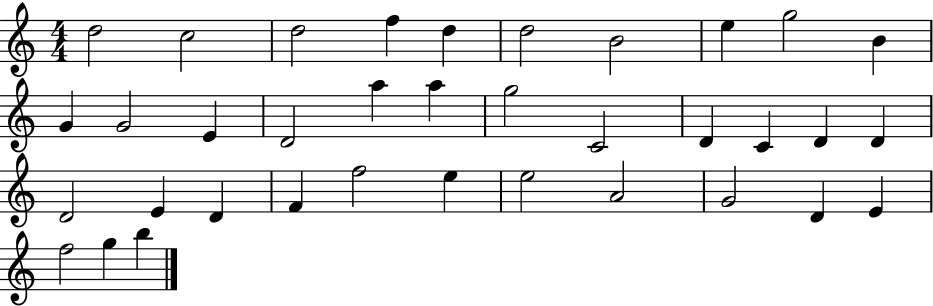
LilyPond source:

{
  \clef treble
  \numericTimeSignature
  \time 4/4
  \key c \major
  d''2 c''2 | d''2 f''4 d''4 | d''2 b'2 | e''4 g''2 b'4 | \break g'4 g'2 e'4 | d'2 a''4 a''4 | g''2 c'2 | d'4 c'4 d'4 d'4 | \break d'2 e'4 d'4 | f'4 f''2 e''4 | e''2 a'2 | g'2 d'4 e'4 | \break f''2 g''4 b''4 | \bar "|."
}